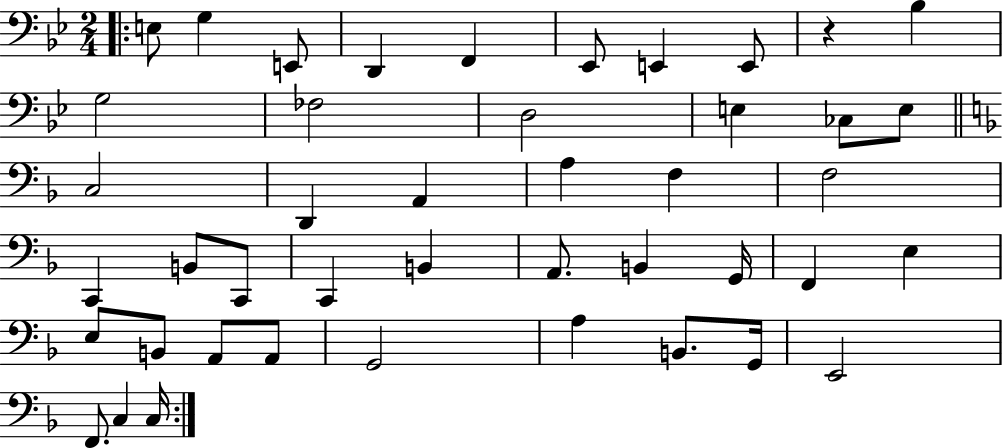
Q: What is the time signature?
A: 2/4